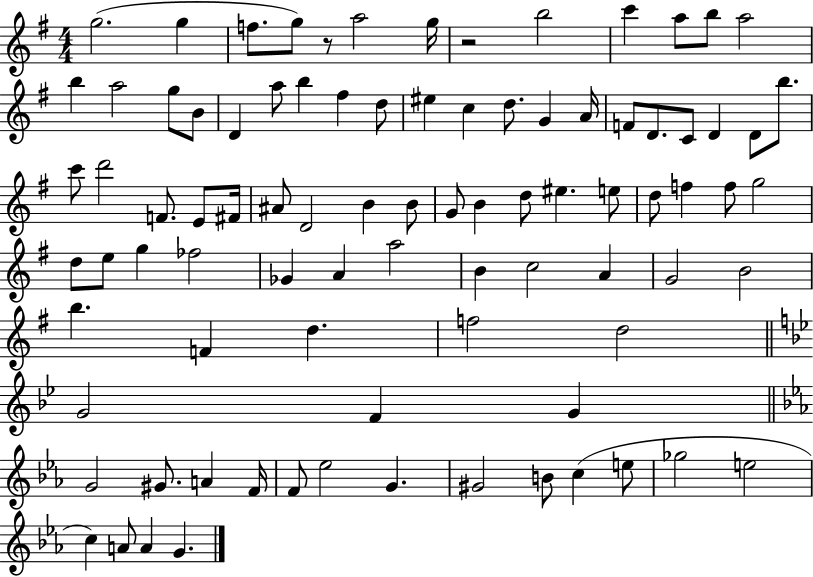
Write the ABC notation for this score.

X:1
T:
M:4/4
L:1/8
K:G
(g6 g2 | =f3/2 g) z a4 g/2 | z4 b4 | c'2 a b a4 |
b2 a4 g B | D2 a b2 f2 d | ^e2 c2 d3/2 G2 A/2 | =F D3/2 C D2 D b3/2 |
c' d'4 =F3/2 E ^F/2 | ^A D4 B2 B | G B2 d ^e3 =e | d =f2 =f g4 |
d e g2 _f4 | _G2 A2 a4 | B2 c4 A2 | G4 B4 |
b3 =F2 d3 | =f4 d4 ||
K:Bb
G4 F2 G2 ||
K:Eb
G4 ^G3/2 =A2 F/2 | F e4 G3 | ^G4 =B (c2 =e | _g4 =e4 |
c2) =A =A2 G3 |]